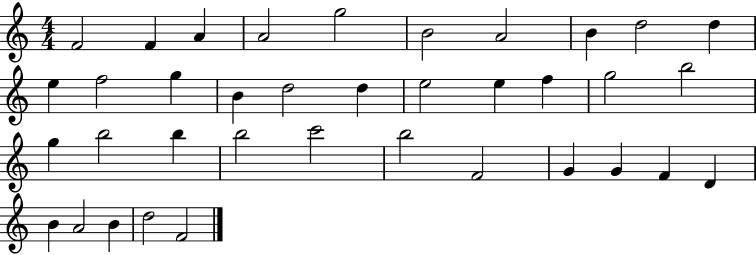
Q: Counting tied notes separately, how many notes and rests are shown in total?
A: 37